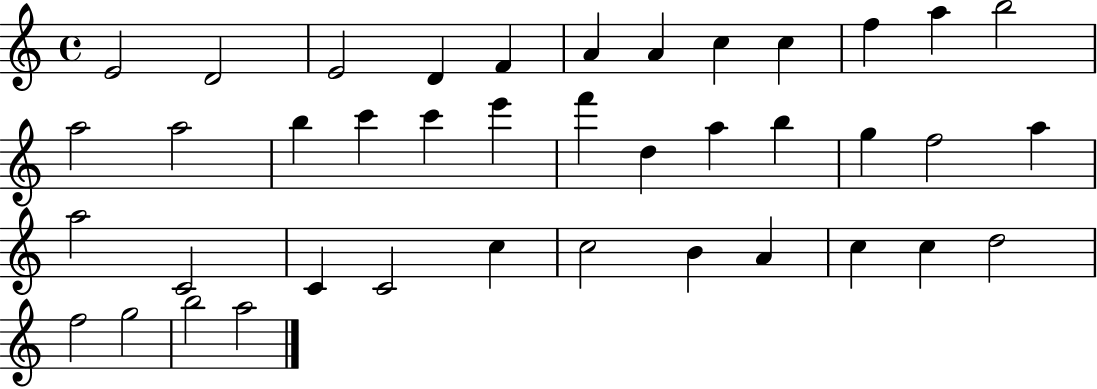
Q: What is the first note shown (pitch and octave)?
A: E4